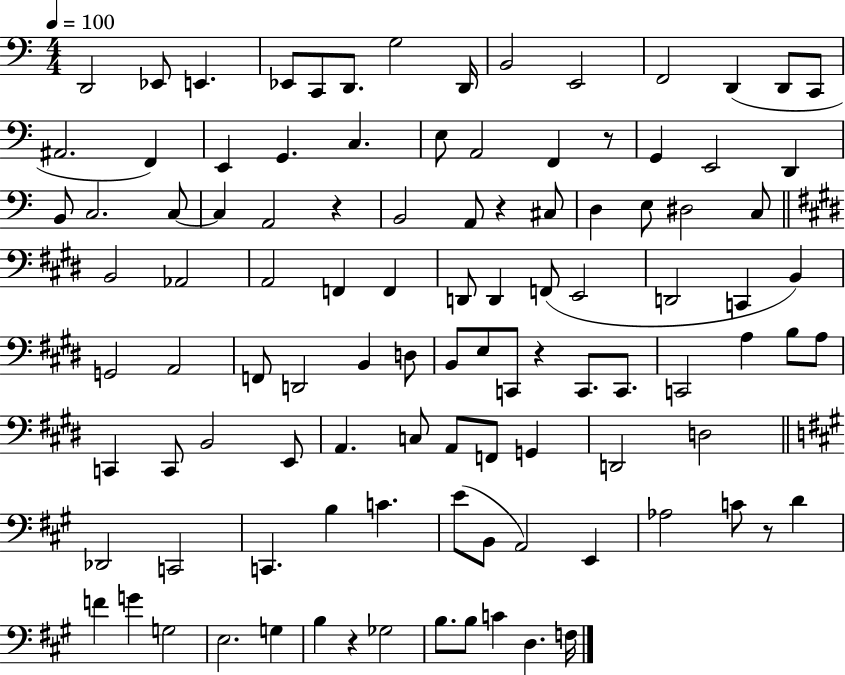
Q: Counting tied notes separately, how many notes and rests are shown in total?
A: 105